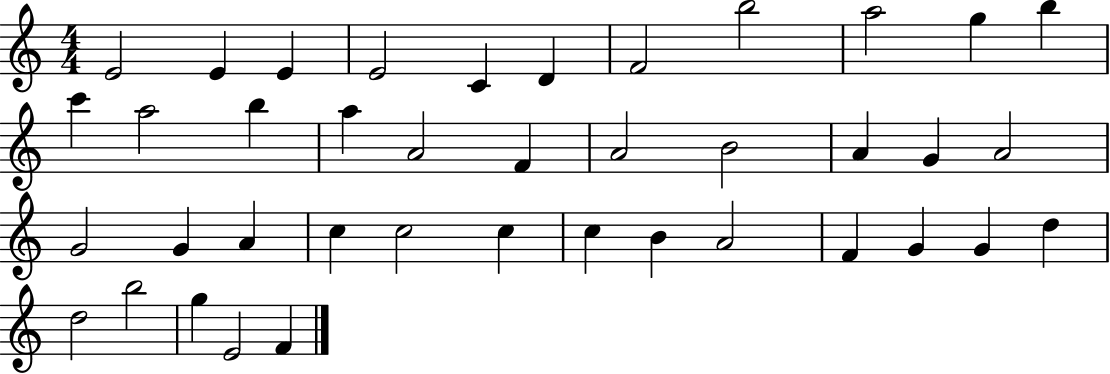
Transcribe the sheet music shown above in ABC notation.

X:1
T:
M:4/4
L:1/8
K:C
E4 E2 E2 | E4 C2 D2 | F4 b4 | a4 g2 b2 |
c'2 a4 b2 | a2 A4 F2 | A4 B4 | A2 G2 A4 |
G4 G2 A2 | c2 c4 c2 | c2 B2 A4 | F2 G2 G2 d2 |
d4 b4 | g2 E4 F2 |]